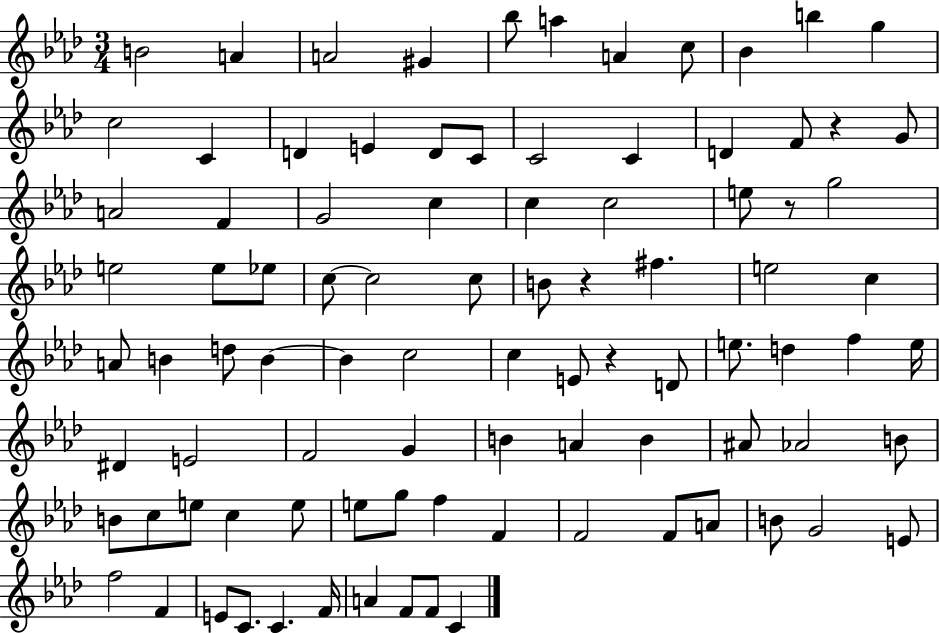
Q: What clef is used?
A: treble